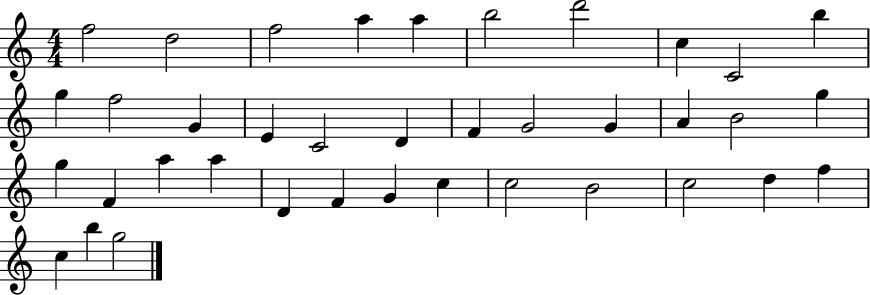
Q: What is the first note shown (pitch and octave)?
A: F5